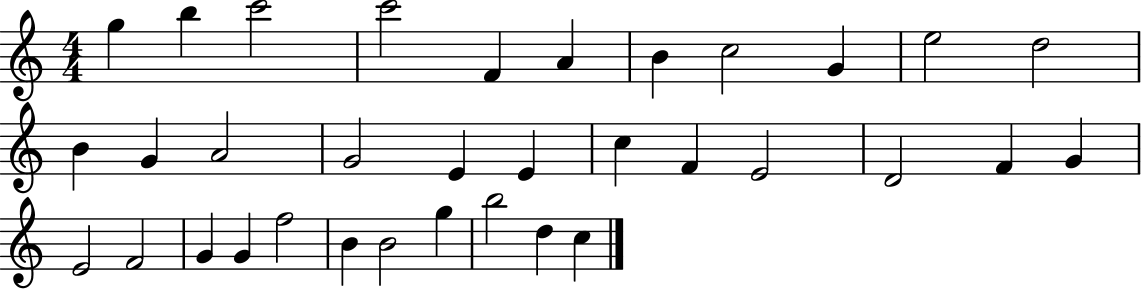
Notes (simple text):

G5/q B5/q C6/h C6/h F4/q A4/q B4/q C5/h G4/q E5/h D5/h B4/q G4/q A4/h G4/h E4/q E4/q C5/q F4/q E4/h D4/h F4/q G4/q E4/h F4/h G4/q G4/q F5/h B4/q B4/h G5/q B5/h D5/q C5/q